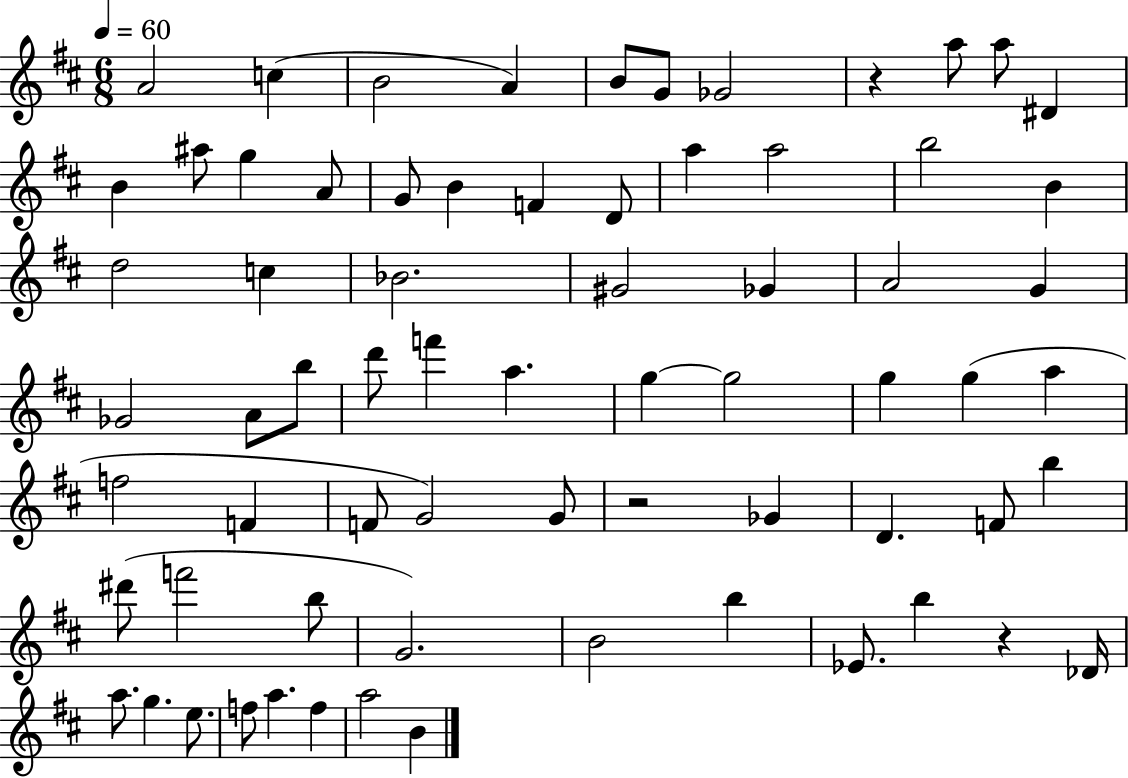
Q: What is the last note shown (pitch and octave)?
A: B4